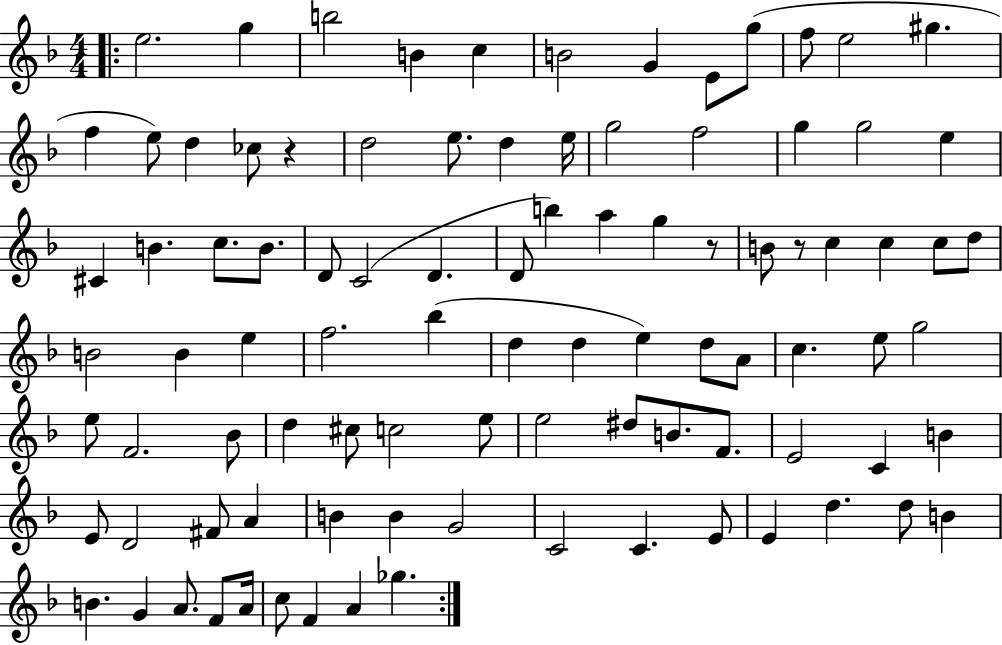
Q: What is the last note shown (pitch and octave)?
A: Gb5